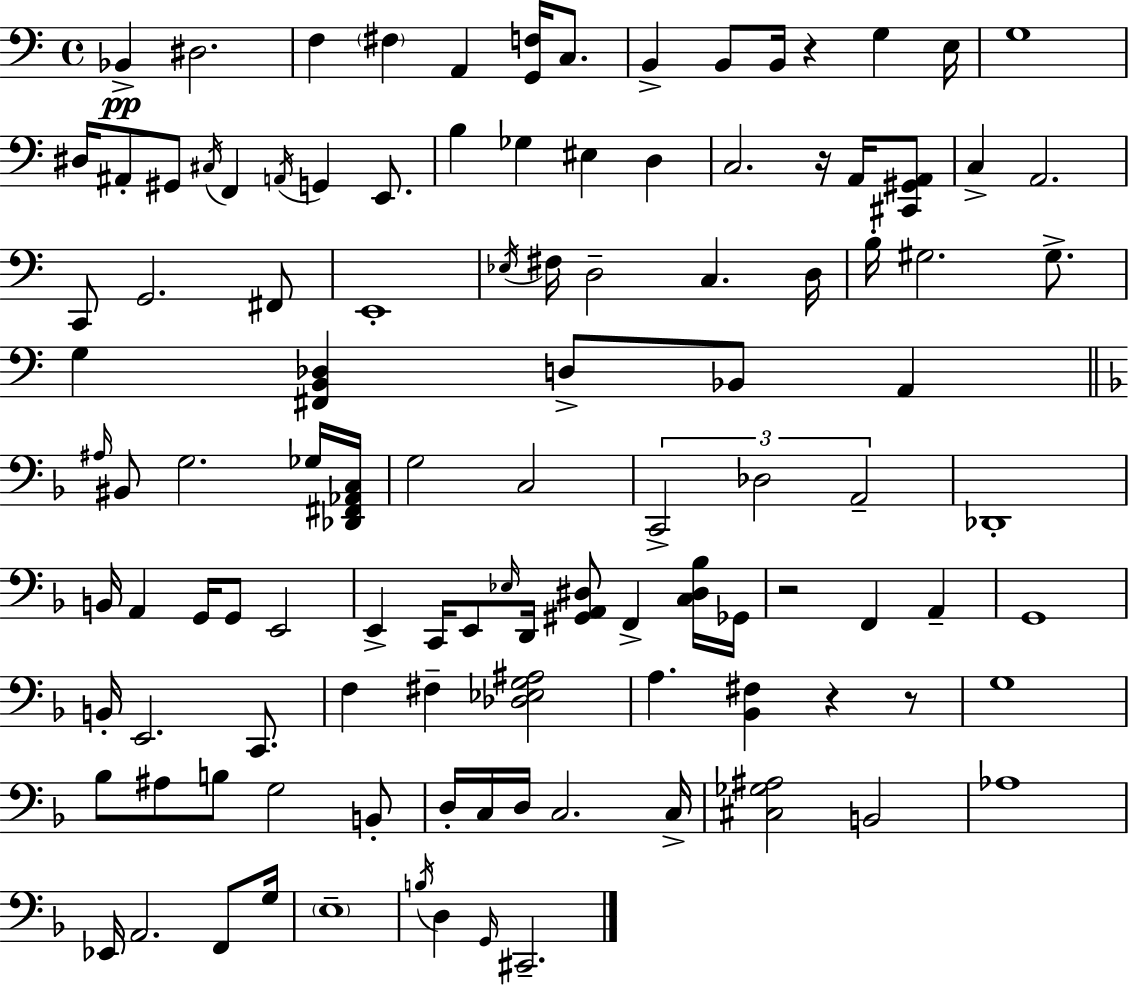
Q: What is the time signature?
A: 4/4